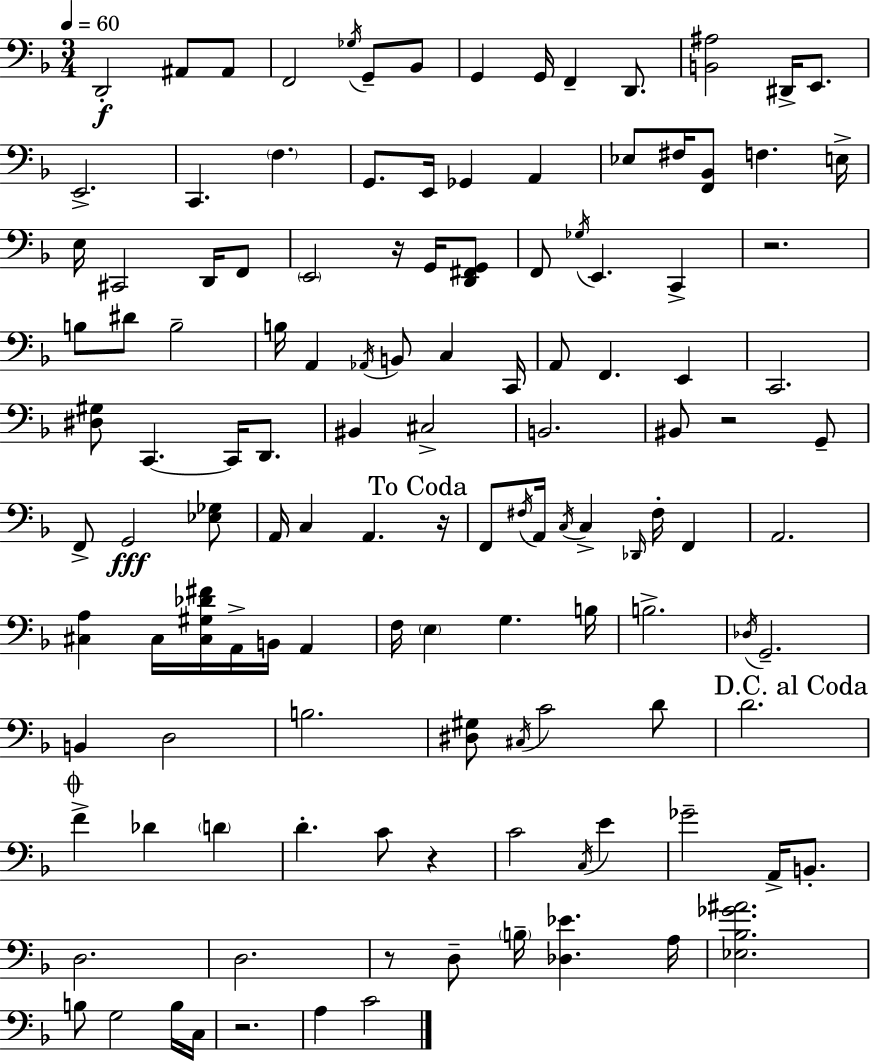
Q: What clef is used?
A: bass